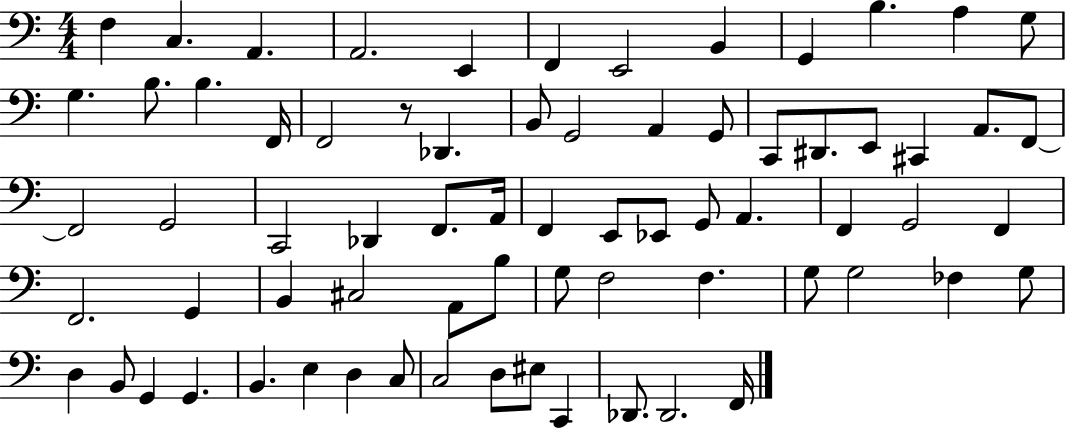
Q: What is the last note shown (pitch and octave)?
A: F2